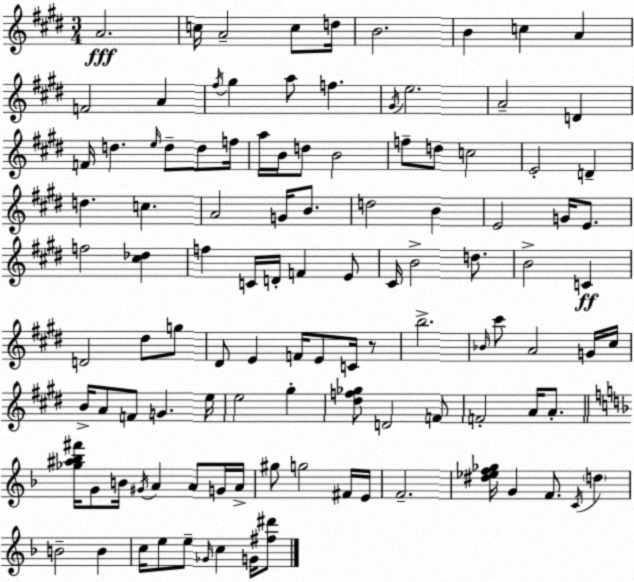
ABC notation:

X:1
T:
M:3/4
L:1/8
K:E
!fff!A6 | =c/2 !tenuto!A4 =c =d/2 | B6 | B2 =c2 A2 |
=F4 A2 | {/f/2} g2 a =f3 | {/G/2} e6 | !tenuto!A4 =D2 |
=F/2 =d3 {e/2} !tenuto!=d =d =f/2 | a/2 B/2 =d B4 | !tenuto!=f =d =c4 | .E4 !tenuto!=D2 |
=d3 =c3 | A4 =G/2 B3/2 | =d4 B2 | E4 =G/2 E3/2 |
=f4 [c_d]2 | =f2 =C/2 .=D/2 =F2 E | C/2 !accent!B4 =d3/2 | !accent!B4 !ff!=C2 |
=D4 ^d =g | D E2 =F/2 E =C/2 z | !accent!b6 | {_B/2} c' A4 =G/2 c/2 |
!accent!B/2 A =F =G3 e/2 | e4 .g2 | [d=f_g] =D4 =F | .=F4 A/2 .A3/2 ||
K:F
[_g^ab^f']/2 =G =B/2 {/^G/2} =A2 =A =G/2 !accent!=A/2 | ^g =g4 ^F/2 E/2 | !tenuto!F6 | [^d_ef_g]/2 =G2 F3/2 {/C/2} =d2 |
!tenuto!=B4 =B2 | c/2 e !tenuto!e {_G/2} c2 =G/2 [^f^d'] |]